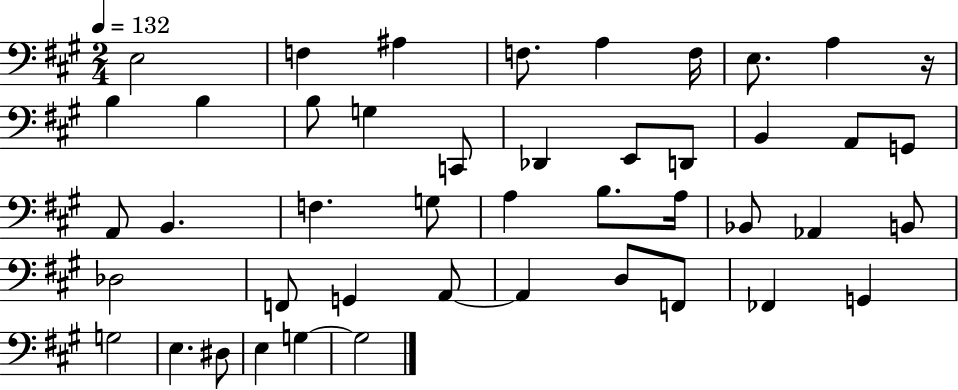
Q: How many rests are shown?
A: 1